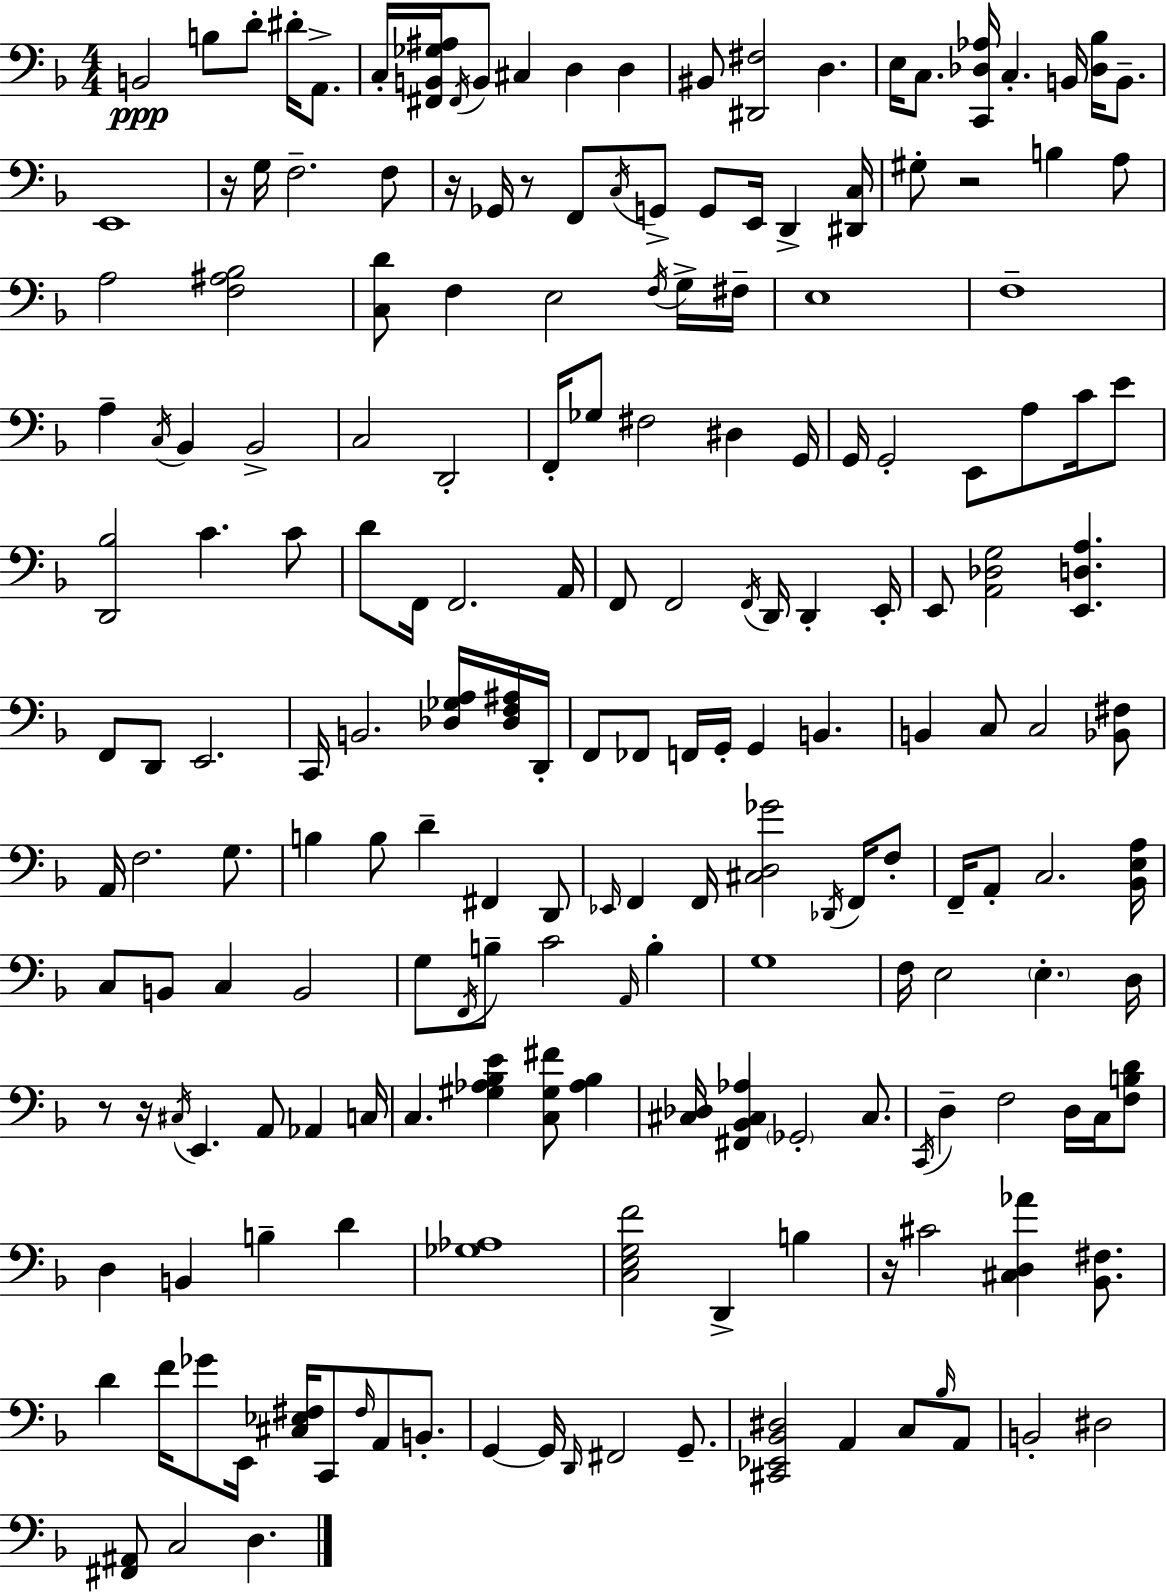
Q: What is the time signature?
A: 4/4